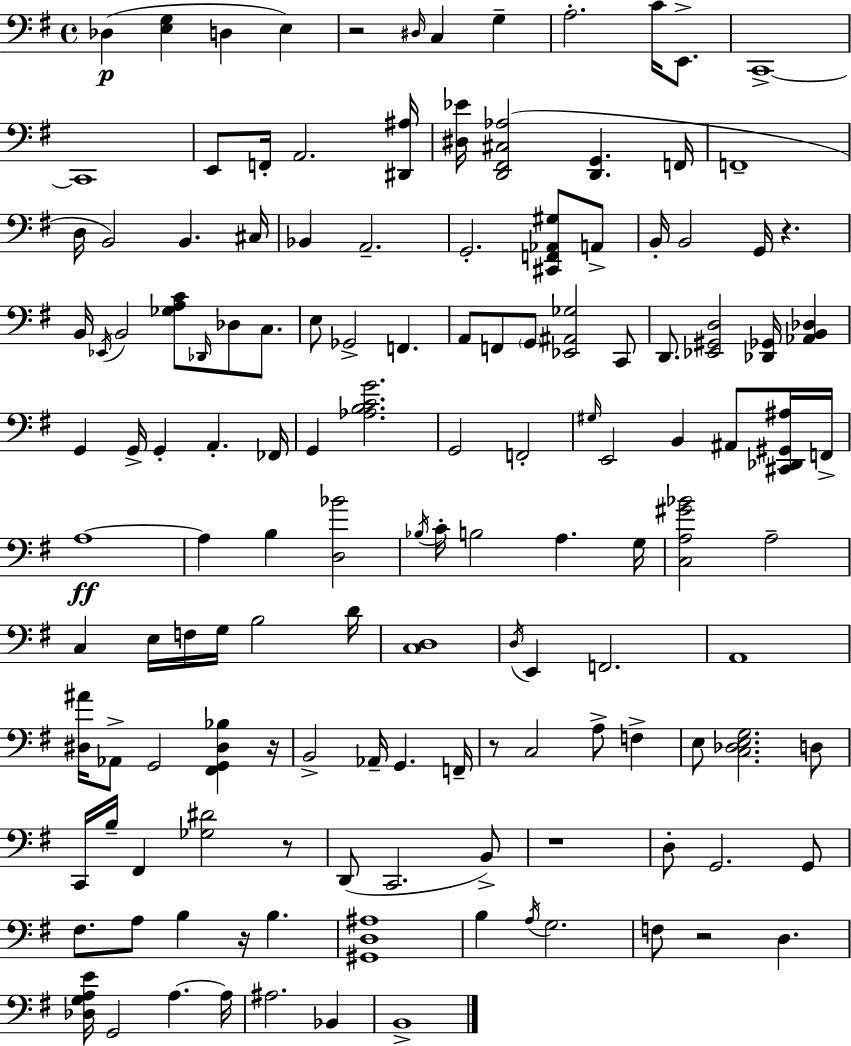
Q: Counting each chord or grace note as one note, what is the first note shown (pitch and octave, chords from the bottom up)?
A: Db3